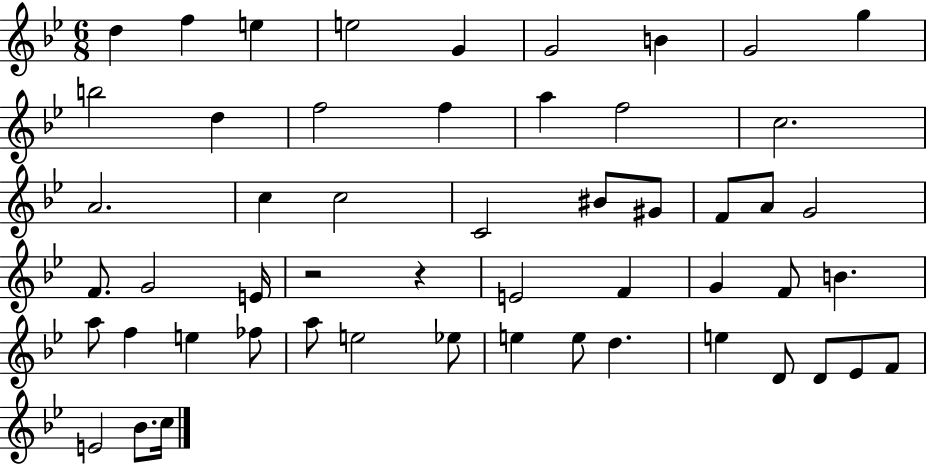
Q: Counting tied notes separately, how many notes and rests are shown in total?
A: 53